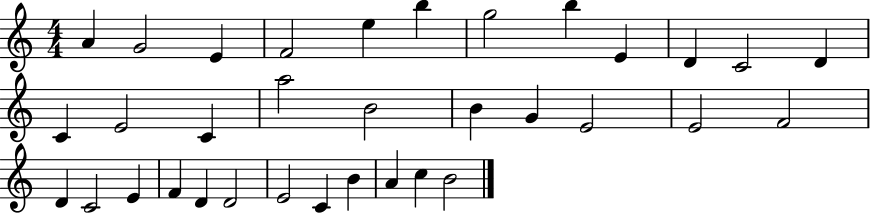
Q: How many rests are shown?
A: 0